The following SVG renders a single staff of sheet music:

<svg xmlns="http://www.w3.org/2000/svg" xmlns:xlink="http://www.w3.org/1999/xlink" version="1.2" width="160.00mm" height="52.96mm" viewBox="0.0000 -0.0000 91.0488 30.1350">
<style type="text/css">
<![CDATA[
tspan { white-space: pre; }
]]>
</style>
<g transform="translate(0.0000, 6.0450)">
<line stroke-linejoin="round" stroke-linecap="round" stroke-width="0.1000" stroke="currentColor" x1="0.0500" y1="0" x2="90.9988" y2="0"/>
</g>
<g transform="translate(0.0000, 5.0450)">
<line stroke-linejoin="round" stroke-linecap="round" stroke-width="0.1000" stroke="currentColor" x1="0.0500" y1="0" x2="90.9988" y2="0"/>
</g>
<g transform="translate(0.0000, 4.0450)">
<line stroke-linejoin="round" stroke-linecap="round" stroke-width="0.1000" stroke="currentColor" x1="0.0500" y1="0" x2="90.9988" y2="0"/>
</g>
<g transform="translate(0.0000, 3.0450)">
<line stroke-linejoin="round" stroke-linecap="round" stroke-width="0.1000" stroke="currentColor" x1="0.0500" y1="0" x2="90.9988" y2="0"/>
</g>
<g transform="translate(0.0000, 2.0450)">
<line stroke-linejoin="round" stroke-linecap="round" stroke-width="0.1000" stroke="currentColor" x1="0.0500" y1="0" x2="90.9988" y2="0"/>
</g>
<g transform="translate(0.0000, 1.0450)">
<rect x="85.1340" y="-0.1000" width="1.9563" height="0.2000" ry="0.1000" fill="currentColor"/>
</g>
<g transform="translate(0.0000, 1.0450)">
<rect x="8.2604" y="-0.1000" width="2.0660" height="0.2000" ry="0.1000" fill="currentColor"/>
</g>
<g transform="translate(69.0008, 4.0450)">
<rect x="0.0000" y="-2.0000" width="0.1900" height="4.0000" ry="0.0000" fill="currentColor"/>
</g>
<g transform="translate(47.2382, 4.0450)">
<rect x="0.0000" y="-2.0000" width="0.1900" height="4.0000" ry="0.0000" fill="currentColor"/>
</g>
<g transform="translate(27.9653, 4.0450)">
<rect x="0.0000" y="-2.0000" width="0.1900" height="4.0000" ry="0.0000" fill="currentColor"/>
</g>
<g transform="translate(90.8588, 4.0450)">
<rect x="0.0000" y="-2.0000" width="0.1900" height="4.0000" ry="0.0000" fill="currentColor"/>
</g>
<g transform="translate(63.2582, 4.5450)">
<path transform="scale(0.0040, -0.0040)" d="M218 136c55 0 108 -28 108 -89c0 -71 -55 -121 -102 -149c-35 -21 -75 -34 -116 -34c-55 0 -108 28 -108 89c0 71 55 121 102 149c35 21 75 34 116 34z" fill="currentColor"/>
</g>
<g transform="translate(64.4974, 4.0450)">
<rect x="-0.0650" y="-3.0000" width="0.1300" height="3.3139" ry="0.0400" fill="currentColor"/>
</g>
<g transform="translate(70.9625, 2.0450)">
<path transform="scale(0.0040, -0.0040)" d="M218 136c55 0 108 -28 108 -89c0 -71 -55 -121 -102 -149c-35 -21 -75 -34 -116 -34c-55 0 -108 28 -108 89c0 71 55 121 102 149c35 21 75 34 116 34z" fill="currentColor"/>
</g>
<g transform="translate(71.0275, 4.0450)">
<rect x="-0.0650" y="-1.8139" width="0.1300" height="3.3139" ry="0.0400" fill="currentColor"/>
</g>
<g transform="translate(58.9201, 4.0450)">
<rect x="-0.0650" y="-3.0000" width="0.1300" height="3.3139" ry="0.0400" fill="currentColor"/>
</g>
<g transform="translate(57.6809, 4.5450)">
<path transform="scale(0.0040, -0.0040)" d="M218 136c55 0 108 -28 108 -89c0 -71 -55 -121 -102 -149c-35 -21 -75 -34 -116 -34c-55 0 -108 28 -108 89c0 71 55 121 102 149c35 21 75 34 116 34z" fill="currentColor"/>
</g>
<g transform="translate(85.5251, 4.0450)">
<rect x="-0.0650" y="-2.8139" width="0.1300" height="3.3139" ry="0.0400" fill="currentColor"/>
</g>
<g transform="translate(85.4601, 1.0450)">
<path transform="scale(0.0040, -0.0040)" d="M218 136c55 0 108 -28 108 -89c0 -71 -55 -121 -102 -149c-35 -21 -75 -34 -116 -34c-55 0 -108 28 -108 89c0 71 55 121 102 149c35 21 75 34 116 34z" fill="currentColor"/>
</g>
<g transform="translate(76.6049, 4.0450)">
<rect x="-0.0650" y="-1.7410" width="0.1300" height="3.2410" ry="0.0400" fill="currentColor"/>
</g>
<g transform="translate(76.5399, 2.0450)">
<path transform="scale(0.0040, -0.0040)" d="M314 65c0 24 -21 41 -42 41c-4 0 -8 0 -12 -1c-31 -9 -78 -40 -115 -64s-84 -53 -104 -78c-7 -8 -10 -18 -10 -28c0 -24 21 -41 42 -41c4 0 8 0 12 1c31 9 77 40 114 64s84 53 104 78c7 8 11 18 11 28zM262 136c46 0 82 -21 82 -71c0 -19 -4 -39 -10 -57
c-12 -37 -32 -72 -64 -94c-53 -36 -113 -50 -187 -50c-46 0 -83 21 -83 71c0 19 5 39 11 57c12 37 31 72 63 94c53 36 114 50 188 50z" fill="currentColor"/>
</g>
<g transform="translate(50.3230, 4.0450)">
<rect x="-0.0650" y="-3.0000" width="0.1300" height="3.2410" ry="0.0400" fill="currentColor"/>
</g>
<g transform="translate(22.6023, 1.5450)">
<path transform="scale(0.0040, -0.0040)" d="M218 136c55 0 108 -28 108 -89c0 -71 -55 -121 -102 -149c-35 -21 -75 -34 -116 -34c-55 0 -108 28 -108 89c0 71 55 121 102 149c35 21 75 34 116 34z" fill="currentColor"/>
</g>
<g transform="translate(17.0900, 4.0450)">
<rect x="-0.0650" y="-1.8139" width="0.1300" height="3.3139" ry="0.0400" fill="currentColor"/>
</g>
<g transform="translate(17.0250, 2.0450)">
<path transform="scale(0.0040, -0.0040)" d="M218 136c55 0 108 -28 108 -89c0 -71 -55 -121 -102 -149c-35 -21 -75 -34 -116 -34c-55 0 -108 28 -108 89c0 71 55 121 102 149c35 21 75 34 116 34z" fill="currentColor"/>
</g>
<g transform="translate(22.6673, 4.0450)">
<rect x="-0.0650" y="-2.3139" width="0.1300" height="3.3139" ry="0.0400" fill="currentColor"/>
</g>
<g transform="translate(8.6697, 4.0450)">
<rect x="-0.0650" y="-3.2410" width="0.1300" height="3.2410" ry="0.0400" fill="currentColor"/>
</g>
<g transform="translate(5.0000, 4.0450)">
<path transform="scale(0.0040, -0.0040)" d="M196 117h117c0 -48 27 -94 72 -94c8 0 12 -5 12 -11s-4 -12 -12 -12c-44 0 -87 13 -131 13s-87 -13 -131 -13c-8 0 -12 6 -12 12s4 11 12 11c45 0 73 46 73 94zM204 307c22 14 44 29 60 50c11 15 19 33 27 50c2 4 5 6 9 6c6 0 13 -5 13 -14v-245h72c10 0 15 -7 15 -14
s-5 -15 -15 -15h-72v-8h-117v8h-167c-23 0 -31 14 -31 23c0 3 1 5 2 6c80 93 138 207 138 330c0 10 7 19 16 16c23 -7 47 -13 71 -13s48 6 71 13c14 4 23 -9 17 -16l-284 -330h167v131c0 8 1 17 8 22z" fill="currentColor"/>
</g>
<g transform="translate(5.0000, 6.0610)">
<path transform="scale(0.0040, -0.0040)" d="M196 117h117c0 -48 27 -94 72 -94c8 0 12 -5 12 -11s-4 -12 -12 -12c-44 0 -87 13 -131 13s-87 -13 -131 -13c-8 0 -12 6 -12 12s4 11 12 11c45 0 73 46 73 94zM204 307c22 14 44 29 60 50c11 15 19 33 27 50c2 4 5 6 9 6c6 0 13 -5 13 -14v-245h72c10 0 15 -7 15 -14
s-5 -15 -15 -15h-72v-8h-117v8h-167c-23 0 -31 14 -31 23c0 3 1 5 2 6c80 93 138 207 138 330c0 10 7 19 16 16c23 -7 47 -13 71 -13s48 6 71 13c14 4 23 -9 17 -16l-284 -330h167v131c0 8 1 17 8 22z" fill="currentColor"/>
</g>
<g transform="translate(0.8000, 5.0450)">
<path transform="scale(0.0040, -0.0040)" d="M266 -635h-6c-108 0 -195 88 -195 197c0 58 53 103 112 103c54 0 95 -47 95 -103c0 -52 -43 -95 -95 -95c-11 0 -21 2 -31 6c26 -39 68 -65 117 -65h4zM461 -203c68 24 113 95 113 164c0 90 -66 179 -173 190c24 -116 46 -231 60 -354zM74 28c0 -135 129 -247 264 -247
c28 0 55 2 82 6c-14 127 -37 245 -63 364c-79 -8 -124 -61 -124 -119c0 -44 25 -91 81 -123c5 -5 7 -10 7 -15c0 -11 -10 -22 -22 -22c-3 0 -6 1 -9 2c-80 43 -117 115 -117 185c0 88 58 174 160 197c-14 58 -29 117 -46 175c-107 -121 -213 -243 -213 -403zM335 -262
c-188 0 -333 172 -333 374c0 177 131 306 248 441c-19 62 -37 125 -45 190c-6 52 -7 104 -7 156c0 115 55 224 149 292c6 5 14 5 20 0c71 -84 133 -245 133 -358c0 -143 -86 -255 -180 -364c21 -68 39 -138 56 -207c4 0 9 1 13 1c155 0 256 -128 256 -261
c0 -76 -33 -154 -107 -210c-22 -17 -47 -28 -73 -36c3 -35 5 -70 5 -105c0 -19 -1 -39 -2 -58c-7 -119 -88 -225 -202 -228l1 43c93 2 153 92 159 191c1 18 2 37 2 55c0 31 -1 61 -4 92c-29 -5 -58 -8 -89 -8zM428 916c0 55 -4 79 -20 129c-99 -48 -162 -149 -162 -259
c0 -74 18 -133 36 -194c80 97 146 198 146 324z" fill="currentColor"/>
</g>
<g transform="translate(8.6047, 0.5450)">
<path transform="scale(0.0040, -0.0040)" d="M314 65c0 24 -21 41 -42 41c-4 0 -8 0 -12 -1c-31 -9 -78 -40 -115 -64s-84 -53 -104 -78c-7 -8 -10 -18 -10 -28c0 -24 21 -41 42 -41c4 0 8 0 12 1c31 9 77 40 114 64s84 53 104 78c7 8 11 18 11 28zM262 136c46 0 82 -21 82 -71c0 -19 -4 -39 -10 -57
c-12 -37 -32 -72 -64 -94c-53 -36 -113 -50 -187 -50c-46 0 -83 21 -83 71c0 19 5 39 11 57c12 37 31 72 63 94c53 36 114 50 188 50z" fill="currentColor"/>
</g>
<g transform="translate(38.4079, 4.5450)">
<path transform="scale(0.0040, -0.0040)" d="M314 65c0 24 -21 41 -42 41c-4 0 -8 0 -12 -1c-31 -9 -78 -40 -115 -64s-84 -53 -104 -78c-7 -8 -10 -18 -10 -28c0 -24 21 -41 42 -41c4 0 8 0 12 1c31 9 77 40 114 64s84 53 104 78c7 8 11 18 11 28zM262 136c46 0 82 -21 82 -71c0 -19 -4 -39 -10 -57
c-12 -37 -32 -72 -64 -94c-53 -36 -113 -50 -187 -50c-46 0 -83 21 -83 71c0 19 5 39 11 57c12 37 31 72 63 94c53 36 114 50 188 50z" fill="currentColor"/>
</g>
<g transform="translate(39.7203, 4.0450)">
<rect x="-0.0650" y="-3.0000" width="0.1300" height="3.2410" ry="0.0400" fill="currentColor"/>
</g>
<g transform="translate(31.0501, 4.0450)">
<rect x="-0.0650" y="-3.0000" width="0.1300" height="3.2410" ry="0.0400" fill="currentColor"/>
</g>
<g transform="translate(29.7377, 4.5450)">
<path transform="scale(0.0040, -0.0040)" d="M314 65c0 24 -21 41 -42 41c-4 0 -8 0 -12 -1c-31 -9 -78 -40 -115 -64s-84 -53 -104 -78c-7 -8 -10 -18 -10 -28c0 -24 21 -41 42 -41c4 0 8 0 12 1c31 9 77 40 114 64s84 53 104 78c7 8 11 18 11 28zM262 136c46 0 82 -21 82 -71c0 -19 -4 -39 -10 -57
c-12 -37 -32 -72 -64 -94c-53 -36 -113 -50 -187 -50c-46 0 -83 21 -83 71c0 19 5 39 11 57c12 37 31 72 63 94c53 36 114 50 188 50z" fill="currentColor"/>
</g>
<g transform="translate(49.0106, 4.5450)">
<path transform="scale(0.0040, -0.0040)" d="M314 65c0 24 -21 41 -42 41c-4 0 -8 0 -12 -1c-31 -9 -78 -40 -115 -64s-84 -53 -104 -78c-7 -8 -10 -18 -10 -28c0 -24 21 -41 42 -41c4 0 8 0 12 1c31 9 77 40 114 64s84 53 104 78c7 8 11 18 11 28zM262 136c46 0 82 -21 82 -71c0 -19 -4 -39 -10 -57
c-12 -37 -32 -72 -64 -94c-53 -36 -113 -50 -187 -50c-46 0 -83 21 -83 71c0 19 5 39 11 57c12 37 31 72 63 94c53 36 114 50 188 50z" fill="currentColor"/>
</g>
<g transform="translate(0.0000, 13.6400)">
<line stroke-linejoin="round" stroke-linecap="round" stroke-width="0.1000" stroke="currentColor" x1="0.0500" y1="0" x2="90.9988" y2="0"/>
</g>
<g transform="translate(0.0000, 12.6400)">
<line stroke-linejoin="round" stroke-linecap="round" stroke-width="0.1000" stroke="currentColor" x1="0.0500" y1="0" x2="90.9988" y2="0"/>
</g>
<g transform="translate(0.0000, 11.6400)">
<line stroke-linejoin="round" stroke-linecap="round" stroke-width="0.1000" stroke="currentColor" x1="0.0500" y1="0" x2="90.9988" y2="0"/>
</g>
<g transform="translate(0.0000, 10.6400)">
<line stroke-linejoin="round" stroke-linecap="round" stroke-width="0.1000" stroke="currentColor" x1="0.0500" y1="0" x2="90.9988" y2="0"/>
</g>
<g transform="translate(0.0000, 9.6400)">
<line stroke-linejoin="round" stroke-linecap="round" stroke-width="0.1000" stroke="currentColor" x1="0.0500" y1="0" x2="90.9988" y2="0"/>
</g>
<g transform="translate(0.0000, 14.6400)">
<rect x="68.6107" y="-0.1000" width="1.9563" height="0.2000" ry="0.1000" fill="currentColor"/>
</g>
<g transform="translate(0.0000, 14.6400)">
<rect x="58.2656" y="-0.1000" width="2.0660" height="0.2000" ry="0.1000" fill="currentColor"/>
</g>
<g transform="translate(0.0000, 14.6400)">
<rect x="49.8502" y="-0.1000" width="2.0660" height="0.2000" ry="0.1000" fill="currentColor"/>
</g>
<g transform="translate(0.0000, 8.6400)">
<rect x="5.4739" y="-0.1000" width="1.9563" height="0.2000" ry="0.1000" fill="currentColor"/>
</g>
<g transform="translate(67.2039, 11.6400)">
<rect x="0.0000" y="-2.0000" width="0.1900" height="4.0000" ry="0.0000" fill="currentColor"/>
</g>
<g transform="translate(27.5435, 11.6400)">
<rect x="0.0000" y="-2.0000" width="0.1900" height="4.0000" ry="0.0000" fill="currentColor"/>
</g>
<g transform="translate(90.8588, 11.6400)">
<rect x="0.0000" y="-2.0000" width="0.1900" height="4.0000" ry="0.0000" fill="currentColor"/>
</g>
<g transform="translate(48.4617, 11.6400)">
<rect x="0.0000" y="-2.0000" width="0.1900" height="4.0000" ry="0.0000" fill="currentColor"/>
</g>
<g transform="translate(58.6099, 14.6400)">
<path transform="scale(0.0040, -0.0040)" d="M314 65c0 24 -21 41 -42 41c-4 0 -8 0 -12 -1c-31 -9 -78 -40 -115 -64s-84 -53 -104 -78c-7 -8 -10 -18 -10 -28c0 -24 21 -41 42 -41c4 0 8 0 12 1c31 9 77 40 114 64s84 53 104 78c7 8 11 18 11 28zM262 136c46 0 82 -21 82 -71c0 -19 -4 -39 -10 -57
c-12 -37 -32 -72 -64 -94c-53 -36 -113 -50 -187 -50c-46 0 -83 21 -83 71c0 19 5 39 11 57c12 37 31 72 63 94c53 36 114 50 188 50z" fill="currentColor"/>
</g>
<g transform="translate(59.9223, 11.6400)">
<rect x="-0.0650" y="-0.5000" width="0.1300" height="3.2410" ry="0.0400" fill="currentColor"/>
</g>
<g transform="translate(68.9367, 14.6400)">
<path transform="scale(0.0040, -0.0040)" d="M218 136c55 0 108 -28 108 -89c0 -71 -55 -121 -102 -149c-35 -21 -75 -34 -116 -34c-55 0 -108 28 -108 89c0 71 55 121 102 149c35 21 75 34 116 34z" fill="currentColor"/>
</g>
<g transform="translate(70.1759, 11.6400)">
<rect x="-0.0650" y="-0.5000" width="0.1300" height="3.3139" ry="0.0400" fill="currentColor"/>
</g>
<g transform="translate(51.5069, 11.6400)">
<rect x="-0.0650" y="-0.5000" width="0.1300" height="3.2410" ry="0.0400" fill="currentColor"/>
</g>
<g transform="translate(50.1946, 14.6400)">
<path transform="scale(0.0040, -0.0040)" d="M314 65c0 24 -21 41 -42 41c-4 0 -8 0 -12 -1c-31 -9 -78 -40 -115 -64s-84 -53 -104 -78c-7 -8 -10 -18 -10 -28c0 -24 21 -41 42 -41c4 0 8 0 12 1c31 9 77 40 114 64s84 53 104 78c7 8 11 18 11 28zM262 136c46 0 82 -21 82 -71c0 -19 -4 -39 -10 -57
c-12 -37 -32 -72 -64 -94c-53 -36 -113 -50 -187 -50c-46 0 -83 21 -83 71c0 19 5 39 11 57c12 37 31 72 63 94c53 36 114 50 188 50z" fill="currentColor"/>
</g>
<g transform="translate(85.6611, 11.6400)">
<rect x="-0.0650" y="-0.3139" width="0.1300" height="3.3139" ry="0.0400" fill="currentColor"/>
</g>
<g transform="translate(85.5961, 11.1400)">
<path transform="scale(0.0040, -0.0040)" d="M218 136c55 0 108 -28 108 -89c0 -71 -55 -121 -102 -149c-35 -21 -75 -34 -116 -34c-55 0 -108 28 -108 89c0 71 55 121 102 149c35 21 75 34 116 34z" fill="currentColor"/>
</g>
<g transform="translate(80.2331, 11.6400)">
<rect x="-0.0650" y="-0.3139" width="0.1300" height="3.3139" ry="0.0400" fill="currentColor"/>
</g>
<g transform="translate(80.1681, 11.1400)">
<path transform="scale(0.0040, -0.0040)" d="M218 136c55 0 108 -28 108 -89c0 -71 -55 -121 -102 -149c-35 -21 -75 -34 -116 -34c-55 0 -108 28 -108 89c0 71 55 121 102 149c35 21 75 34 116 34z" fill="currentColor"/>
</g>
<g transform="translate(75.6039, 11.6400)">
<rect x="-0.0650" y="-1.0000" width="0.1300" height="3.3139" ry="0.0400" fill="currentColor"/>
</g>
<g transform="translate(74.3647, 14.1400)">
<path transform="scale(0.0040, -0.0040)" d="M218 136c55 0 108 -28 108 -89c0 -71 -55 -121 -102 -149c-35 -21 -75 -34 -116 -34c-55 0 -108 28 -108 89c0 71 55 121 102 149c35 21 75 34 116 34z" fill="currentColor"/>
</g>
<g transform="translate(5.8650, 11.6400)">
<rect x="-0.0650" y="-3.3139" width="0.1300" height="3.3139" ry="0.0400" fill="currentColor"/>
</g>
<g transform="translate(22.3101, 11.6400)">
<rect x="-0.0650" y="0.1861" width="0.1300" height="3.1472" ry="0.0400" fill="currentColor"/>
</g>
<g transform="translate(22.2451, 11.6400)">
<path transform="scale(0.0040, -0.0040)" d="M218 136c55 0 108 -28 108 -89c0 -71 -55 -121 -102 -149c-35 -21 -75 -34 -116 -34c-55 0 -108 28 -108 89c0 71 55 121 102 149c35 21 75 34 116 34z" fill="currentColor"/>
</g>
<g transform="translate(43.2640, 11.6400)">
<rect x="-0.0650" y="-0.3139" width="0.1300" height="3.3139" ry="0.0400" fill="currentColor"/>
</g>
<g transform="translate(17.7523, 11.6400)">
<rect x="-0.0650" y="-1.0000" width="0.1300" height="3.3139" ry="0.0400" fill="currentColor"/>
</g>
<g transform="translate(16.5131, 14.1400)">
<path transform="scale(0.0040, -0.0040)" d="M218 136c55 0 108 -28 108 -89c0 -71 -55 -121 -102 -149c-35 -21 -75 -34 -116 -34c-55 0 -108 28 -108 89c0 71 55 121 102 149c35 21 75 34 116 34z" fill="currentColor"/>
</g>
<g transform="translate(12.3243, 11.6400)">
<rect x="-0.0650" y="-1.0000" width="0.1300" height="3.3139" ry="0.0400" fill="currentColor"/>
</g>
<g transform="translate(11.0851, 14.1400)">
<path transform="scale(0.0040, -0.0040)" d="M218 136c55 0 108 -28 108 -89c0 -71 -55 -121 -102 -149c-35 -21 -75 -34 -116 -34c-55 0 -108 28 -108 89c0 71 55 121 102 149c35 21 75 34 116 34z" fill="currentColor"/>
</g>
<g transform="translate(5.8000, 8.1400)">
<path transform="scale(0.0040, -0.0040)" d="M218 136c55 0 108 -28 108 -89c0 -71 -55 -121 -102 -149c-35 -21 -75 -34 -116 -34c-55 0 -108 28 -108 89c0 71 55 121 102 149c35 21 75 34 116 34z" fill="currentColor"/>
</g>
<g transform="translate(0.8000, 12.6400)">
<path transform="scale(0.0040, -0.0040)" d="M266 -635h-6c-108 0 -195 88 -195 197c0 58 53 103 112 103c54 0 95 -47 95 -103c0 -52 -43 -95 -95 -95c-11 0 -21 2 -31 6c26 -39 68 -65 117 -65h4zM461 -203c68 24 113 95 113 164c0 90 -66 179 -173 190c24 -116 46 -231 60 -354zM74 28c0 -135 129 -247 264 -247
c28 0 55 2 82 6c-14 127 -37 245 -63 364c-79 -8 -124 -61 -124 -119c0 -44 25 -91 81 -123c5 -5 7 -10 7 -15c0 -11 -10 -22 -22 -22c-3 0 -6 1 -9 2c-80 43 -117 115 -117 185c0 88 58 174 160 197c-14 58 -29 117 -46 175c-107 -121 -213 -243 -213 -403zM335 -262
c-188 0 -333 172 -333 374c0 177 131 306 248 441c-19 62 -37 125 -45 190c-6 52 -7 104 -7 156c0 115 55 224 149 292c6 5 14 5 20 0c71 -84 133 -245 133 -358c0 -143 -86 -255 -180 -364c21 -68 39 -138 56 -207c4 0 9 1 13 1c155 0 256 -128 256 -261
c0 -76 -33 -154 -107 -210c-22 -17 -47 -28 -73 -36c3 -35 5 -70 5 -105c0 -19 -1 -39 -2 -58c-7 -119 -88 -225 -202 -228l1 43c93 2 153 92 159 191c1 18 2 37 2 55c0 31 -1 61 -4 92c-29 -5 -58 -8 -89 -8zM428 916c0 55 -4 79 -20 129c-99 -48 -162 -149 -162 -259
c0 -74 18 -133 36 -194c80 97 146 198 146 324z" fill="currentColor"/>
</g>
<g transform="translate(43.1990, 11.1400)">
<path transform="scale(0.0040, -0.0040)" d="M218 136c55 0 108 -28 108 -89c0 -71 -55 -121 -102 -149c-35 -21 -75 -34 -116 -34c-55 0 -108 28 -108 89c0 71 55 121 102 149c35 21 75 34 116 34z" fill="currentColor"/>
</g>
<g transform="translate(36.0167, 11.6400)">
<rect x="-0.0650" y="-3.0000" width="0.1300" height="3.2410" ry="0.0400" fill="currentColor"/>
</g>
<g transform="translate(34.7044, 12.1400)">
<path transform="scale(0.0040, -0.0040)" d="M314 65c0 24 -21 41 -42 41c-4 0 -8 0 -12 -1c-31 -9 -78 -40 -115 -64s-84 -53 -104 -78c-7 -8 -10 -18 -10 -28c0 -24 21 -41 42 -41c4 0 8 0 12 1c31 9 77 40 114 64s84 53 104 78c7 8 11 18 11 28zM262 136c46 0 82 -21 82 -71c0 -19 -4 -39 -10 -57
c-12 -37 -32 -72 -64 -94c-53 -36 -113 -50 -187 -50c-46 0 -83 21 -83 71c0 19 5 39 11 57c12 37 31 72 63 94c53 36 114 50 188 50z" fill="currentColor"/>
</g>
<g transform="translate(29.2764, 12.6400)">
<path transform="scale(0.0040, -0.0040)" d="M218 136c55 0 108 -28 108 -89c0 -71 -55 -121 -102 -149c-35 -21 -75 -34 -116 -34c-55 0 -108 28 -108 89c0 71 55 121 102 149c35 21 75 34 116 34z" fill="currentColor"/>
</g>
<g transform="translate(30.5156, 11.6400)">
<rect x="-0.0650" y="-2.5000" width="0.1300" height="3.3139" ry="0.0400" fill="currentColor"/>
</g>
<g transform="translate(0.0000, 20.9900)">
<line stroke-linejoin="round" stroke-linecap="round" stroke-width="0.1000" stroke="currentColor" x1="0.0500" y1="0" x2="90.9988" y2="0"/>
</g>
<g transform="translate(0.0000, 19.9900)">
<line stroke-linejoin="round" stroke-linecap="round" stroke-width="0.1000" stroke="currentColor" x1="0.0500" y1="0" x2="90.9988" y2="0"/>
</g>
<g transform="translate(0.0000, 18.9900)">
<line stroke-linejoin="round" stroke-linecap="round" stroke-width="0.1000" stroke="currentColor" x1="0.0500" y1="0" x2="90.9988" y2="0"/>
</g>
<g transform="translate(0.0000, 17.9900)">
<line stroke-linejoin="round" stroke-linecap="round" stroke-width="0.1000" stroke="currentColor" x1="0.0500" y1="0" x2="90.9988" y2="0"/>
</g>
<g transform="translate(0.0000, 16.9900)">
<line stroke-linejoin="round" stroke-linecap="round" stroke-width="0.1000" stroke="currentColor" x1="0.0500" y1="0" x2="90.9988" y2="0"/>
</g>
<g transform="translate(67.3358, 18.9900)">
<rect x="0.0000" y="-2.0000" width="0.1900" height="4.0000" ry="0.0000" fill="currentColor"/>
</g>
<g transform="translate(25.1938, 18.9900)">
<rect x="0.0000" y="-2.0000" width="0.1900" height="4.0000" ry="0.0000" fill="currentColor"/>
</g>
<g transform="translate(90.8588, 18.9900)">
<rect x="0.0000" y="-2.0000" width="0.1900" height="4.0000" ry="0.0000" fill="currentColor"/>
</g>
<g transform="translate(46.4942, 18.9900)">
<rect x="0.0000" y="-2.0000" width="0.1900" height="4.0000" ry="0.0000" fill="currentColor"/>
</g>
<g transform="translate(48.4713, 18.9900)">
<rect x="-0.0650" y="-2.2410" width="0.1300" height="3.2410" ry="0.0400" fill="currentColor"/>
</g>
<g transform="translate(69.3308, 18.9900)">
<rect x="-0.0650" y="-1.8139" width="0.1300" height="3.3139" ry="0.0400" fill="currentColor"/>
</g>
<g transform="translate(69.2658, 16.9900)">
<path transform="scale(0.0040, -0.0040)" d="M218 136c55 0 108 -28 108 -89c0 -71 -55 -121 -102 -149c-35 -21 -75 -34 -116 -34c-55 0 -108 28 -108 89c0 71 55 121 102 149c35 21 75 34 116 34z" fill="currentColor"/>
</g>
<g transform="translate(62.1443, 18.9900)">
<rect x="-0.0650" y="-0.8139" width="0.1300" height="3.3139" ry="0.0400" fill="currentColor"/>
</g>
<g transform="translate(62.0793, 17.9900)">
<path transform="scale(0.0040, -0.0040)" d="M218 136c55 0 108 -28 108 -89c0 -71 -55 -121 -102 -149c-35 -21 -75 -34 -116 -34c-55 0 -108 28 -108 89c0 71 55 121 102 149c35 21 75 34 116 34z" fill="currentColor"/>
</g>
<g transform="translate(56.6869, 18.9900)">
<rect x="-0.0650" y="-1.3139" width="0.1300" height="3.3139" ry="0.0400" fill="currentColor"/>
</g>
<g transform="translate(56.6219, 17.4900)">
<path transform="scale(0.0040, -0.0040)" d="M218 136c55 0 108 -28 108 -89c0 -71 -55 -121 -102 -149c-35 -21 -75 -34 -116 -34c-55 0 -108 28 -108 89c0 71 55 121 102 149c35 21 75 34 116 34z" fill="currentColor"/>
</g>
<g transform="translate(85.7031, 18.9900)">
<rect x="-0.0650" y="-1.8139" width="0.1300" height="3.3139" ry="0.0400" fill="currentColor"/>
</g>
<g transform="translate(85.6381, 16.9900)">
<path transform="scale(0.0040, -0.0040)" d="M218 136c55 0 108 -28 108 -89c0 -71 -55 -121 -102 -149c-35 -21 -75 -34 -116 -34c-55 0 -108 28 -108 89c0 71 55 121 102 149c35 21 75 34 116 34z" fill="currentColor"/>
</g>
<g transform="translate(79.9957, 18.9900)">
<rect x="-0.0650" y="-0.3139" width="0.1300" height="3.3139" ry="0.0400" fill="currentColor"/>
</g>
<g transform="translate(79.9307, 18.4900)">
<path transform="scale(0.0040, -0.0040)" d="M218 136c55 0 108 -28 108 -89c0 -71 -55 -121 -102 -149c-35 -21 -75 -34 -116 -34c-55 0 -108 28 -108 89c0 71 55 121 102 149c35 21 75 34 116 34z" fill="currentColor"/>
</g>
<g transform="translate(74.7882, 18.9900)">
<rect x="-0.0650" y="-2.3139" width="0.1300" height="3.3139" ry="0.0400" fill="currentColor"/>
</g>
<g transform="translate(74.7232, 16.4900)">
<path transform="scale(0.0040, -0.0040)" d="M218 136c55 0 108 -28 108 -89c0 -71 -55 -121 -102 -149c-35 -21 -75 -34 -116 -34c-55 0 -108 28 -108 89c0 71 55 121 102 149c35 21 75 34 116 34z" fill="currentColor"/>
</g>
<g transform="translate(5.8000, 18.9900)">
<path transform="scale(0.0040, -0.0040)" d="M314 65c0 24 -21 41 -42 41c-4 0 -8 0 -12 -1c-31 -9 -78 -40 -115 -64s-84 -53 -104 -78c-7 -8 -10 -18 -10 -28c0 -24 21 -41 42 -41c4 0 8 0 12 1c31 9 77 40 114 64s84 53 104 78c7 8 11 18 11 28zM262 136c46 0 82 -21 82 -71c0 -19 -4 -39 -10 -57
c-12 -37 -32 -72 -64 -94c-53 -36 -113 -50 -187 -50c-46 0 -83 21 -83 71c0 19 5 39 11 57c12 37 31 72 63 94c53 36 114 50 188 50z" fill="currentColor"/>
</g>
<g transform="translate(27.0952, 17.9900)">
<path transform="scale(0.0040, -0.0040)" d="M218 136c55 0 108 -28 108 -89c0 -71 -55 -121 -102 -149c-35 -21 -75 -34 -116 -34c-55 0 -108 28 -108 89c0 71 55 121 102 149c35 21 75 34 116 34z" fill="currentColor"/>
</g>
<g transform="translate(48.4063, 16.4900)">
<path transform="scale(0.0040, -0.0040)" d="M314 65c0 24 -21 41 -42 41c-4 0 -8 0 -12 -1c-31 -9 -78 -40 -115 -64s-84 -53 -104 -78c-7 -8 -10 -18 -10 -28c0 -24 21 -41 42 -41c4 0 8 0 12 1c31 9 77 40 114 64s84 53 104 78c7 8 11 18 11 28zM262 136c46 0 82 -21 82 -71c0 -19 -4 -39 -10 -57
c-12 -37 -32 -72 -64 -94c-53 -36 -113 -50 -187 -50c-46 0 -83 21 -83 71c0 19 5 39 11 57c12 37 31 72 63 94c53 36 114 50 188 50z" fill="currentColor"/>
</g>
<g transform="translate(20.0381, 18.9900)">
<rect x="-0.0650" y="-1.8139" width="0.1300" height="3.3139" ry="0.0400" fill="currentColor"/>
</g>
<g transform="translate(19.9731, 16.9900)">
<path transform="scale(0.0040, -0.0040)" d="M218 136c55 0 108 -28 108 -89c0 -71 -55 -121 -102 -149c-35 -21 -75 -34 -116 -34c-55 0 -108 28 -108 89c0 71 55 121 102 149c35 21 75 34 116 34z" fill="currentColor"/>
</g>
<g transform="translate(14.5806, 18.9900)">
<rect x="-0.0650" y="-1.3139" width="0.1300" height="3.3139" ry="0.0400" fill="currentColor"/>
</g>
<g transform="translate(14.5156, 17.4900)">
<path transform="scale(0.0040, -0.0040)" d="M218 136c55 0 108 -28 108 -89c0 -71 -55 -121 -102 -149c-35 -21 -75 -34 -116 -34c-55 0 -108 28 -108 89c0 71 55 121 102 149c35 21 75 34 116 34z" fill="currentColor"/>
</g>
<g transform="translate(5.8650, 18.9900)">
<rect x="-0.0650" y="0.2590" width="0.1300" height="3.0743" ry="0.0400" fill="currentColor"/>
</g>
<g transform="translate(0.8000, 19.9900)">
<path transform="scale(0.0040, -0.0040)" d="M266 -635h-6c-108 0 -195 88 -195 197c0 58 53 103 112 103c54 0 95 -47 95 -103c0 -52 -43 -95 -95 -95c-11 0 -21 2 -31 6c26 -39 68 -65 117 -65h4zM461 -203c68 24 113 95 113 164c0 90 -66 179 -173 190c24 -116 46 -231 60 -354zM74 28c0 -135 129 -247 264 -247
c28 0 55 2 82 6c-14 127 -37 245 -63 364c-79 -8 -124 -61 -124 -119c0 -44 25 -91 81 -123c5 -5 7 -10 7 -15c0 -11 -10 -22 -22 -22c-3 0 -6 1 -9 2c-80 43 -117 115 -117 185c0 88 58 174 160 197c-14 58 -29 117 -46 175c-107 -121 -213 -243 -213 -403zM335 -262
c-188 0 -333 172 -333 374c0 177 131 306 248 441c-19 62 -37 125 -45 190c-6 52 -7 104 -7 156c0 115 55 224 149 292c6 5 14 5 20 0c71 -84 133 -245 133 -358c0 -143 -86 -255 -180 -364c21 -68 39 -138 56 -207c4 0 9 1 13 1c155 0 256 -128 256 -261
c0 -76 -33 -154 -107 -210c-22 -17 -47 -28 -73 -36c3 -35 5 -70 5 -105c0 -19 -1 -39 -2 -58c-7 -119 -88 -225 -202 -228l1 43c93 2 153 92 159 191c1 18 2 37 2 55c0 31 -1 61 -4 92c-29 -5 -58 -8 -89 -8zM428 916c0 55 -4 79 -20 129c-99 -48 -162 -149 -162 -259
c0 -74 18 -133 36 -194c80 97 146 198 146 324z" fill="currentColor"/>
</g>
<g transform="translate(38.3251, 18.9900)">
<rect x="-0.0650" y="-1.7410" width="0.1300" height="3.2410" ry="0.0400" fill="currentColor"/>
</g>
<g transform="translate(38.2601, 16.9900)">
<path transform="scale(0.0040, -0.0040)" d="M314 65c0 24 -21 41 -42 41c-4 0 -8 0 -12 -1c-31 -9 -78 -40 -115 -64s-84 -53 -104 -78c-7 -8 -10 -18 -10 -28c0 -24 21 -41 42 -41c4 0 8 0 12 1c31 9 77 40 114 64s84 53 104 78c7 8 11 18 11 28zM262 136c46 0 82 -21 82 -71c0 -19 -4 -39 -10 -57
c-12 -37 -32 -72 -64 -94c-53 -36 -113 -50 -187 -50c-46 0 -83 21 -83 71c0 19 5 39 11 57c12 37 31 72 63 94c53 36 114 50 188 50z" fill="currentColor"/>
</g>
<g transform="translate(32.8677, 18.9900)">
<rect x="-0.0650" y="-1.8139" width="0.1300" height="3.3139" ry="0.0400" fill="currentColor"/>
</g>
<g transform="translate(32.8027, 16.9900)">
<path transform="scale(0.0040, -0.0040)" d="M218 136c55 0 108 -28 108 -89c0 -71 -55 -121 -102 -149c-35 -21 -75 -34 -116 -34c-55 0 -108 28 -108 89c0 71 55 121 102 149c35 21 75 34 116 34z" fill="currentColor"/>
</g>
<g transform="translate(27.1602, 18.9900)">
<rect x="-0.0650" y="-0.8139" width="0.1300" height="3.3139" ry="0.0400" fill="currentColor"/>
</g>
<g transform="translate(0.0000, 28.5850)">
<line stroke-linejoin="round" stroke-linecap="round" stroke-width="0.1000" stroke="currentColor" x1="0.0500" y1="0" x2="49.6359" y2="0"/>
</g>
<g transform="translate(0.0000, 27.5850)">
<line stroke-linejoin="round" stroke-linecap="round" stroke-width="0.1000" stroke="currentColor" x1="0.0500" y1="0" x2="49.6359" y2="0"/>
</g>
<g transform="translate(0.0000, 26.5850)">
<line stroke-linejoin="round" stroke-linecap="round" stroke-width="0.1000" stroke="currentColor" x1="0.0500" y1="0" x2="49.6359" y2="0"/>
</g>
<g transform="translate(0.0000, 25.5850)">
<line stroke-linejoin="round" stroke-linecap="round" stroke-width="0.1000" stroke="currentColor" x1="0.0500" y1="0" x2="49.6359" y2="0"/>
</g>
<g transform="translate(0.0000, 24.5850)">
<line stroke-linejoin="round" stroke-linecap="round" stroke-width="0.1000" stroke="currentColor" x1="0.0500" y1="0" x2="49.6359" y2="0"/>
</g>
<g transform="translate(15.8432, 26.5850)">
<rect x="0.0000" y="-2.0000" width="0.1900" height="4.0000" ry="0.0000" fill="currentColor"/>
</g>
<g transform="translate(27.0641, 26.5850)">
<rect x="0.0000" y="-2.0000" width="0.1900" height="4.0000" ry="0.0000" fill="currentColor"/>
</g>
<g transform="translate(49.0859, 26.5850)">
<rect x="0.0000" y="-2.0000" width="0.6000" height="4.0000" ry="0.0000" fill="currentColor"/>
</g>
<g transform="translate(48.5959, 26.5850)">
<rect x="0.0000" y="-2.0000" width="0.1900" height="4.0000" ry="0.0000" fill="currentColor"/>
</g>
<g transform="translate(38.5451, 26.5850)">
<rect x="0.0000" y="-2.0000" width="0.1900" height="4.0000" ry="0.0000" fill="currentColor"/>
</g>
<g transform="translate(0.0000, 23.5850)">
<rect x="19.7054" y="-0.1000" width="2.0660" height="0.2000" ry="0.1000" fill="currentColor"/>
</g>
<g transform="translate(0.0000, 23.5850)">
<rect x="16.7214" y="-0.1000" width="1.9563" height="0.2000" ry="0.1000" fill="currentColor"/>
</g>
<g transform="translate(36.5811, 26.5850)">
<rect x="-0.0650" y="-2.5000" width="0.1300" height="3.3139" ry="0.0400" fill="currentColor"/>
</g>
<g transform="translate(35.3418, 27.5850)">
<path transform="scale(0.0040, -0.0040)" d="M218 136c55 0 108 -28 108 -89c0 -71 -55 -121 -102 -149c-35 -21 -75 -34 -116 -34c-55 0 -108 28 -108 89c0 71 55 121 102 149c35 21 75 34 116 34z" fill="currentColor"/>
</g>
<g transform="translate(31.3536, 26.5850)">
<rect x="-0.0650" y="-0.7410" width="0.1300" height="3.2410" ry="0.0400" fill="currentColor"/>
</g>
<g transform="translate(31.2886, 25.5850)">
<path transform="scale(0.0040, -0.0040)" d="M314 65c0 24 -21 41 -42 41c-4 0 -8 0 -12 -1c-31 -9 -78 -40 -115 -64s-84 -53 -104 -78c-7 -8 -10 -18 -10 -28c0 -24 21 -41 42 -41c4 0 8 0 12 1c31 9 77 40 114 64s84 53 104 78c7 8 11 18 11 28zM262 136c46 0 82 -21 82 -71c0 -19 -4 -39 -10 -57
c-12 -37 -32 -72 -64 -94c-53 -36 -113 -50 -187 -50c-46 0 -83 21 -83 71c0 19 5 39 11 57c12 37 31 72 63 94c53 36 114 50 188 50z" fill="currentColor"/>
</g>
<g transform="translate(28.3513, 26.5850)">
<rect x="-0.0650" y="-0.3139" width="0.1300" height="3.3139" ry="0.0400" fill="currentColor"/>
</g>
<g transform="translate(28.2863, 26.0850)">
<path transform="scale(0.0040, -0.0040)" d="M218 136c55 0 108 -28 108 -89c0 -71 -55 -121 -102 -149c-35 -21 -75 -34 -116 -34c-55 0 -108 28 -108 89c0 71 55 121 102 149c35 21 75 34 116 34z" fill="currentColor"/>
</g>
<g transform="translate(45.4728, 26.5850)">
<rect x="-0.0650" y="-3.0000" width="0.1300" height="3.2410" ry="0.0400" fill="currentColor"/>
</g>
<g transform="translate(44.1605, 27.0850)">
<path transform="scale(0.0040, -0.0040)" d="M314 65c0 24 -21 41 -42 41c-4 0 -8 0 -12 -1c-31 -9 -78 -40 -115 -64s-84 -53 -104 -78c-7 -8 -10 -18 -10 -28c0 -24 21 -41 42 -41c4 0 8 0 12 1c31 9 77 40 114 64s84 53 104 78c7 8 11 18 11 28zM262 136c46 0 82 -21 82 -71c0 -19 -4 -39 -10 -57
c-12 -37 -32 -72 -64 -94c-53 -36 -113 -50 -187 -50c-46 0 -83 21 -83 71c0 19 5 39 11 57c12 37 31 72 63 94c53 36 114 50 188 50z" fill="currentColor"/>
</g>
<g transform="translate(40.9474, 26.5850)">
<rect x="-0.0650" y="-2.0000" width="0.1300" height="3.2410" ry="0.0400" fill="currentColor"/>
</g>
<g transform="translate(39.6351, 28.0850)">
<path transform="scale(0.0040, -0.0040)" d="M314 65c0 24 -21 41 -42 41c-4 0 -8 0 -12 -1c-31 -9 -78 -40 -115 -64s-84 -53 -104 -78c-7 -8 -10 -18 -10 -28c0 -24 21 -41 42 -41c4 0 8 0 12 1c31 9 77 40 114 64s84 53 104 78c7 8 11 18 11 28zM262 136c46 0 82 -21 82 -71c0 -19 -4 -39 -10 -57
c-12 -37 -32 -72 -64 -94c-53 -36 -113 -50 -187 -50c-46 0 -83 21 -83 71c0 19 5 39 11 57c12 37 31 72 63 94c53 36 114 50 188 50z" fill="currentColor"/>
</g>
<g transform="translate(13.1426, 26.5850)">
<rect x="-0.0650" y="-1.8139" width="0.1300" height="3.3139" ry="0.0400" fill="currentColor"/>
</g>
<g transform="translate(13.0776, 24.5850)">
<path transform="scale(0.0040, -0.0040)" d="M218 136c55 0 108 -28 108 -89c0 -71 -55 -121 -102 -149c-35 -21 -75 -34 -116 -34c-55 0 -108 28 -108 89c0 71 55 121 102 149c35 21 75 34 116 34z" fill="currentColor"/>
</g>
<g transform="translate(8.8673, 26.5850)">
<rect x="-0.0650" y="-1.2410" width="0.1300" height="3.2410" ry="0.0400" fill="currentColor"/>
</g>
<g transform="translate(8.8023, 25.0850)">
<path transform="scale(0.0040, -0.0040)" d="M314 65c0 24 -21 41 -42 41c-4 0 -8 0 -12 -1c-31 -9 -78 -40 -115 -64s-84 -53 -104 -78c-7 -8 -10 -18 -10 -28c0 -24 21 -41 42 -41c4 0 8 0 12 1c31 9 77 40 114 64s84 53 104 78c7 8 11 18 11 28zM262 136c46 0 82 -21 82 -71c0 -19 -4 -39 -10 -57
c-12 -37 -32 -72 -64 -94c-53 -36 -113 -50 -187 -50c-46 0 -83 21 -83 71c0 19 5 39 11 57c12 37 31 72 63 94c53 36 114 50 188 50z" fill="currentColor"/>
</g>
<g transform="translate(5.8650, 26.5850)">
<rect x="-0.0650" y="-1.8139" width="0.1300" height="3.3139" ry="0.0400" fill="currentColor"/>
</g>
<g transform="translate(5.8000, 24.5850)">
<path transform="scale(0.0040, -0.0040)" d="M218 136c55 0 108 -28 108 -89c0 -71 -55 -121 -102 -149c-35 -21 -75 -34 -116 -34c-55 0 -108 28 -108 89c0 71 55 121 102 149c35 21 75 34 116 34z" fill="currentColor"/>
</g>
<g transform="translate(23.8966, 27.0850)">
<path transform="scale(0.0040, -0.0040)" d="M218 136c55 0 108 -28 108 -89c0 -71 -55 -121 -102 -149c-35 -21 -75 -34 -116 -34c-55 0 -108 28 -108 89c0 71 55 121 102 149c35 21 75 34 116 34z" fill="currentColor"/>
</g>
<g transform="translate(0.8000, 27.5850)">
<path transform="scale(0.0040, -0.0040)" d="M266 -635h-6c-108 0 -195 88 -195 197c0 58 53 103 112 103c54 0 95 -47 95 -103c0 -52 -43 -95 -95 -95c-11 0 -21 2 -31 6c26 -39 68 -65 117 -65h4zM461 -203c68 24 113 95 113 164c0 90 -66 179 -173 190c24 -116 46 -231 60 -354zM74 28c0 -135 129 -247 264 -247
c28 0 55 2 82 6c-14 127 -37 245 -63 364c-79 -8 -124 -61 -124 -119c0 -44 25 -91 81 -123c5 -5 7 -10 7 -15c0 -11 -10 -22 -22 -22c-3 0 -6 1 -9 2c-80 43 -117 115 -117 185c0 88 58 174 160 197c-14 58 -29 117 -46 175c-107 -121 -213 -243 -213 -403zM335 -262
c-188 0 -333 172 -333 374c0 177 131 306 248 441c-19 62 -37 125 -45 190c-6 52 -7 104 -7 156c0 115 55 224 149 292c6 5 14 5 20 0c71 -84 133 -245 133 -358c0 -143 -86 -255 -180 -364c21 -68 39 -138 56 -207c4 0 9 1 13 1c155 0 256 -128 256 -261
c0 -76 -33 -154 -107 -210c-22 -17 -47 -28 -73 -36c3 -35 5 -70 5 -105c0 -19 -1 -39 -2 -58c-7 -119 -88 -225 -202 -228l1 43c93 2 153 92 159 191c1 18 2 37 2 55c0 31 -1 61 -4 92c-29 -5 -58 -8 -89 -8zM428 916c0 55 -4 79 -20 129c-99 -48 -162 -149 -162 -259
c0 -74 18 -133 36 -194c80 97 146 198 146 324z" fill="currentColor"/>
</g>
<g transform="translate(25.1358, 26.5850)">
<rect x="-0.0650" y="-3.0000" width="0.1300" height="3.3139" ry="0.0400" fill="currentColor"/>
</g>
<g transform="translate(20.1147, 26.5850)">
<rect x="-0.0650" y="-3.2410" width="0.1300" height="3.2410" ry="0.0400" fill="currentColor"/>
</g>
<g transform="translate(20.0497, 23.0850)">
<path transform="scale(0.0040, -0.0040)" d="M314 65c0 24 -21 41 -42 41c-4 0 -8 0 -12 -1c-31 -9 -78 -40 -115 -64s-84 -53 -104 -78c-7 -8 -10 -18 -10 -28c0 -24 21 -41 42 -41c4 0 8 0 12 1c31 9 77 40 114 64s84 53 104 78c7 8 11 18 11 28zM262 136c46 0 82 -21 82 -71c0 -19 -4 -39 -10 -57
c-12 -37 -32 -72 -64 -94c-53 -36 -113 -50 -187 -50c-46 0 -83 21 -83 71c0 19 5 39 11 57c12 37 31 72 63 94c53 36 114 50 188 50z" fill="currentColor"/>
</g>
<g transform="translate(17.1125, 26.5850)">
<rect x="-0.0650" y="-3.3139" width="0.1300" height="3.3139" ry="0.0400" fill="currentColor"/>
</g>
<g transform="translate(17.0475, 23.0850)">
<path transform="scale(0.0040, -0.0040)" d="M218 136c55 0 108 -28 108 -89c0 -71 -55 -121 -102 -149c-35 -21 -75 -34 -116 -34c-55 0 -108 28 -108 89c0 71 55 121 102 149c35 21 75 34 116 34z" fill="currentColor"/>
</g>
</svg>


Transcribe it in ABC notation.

X:1
T:
M:4/4
L:1/8
K:C
b4 f2 g2 | A4 A4 | A4 A2 A2 | f2 f4 a2 |
b2 D2 D2 B2 | G2 A4 c2 | C4 C4 | C2 D2 c2 c2 |
B4 e2 f2 | d2 f2 f4 | g4 e2 d2 | f2 g2 c2 f2 |
f2 e4 f2 | b2 b4 A2 | c2 d4 G2 | F4 A4 |]